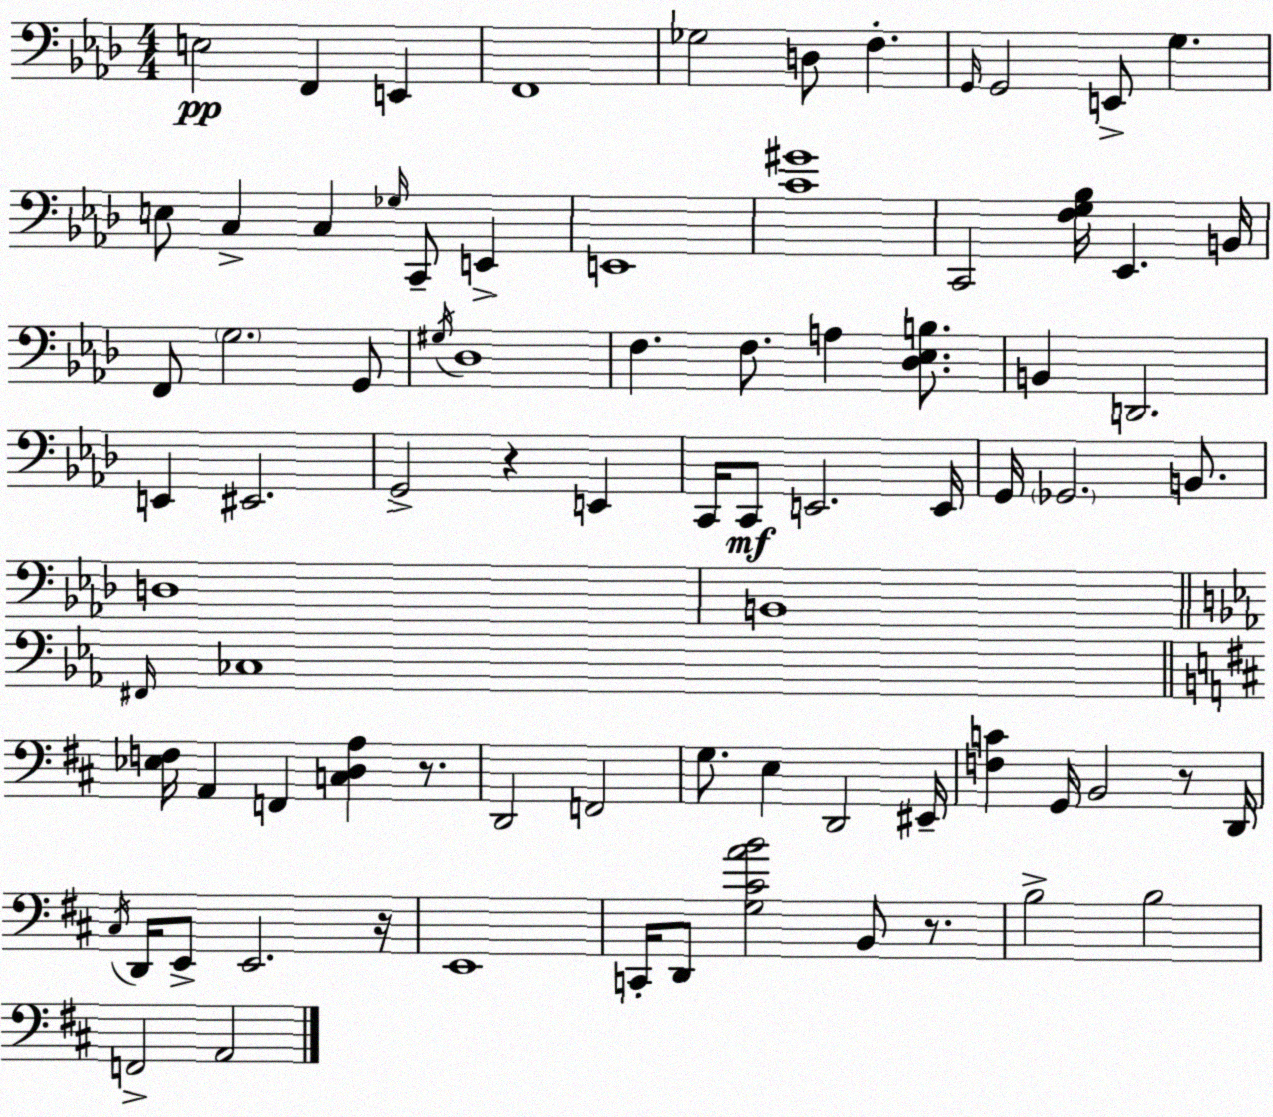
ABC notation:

X:1
T:
M:4/4
L:1/8
K:Fm clef=bass
!pp!=E,4 F,,2 =E,,2 | F,,8 | _G,4 =D, .F,3 | {G,,/2} G,,4 !accent!=E,, G,3 |
=E, !accent!C,2 C,2 {_G,/2} !tenuto!C,, !accent!=E,,2 | =E,,8 | [C^G]8 | C,,4 [F,G,B,]/2 E,,3 =B,,/2 |
F,, G,6 G,, | {/^G,/2} D,8 | F,3 F,3/2 =A,2 [D,E,=B,]3/2 | =B,,2 =D,,6 |
=E,,2 ^E,,6 | !accent!G,,4 z2 =E,,2 | C,,/2 !mf!C,, =E,,6 =E,,/2 | G,,/2 _G,,6 =B,,3/2 |
=D,8 | =B,,8 ||
K:Cm clef=bass
{^F,,/2} _C,8 ||
K:D clef=bass
[_E,=F,]/2 A,,2 =F,,2 [=C,D,A,]2 z3/2 | D,,4 =F,,4 | G,3/2 E,2 D,,4 !tenuto!^E,,/2 | [=F,=C]2 G,,/2 B,,4 z D,,/2 |
{/C,/2} D,,/2 !accent!E,, E,,6 z/2 | E,,8 | .=C,,/2 D,, [G,^CAB]4 B,, z3/2 | !accent!B,4 B,4 |
!accent!=F,,4 A,,4 |]